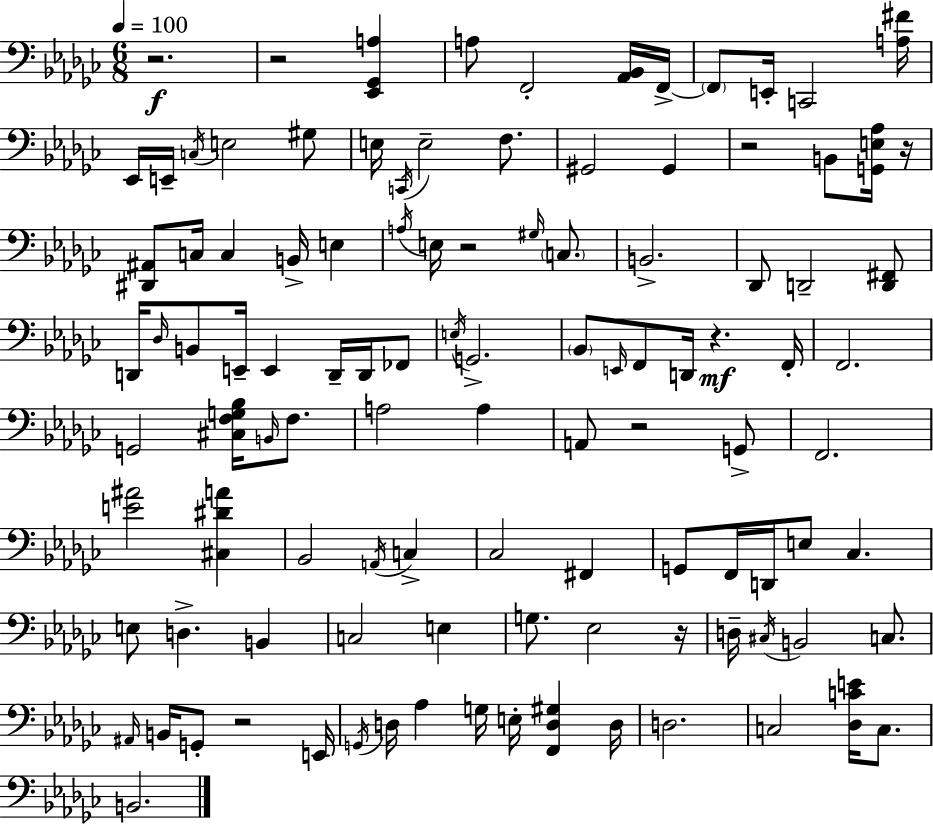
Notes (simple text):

R/h. R/h [Eb2,Gb2,A3]/q A3/e F2/h [Ab2,Bb2]/s F2/s F2/e E2/s C2/h [A3,F#4]/s Eb2/s E2/s {C3/s} E3/h G#3/e E3/s {C2/s} E3/h F3/e. G#2/h G#2/q R/h B2/e [G2,E3,Ab3]/s R/s [D#2,A#2]/e C3/s C3/q B2/s E3/q {A3/s} E3/s R/h {G#3/s} C3/e. B2/h. Db2/e D2/h [D2,F#2]/e D2/s {Db3/s} B2/e E2/s E2/q D2/s D2/s Fb2/e {E3/s} G2/h. Bb2/e {E2/s} F2/e D2/s R/q. F2/s F2/h. G2/h [C#3,F3,G3,Bb3]/s {B2/s} F3/e. A3/h A3/q A2/e R/h G2/e F2/h. [E4,A#4]/h [C#3,D#4,A4]/q Bb2/h {A2/s} C3/q Cb3/h F#2/q G2/e F2/s D2/s E3/e Cb3/q. E3/e D3/q. B2/q C3/h E3/q G3/e. Eb3/h R/s D3/s {C#3/s} B2/h C3/e. {A#2/s} B2/s G2/e R/h E2/s {G2/s} D3/s Ab3/q G3/s E3/s [F2,D3,G#3]/q D3/s D3/h. C3/h [Db3,C4,E4]/s C3/e. B2/h.